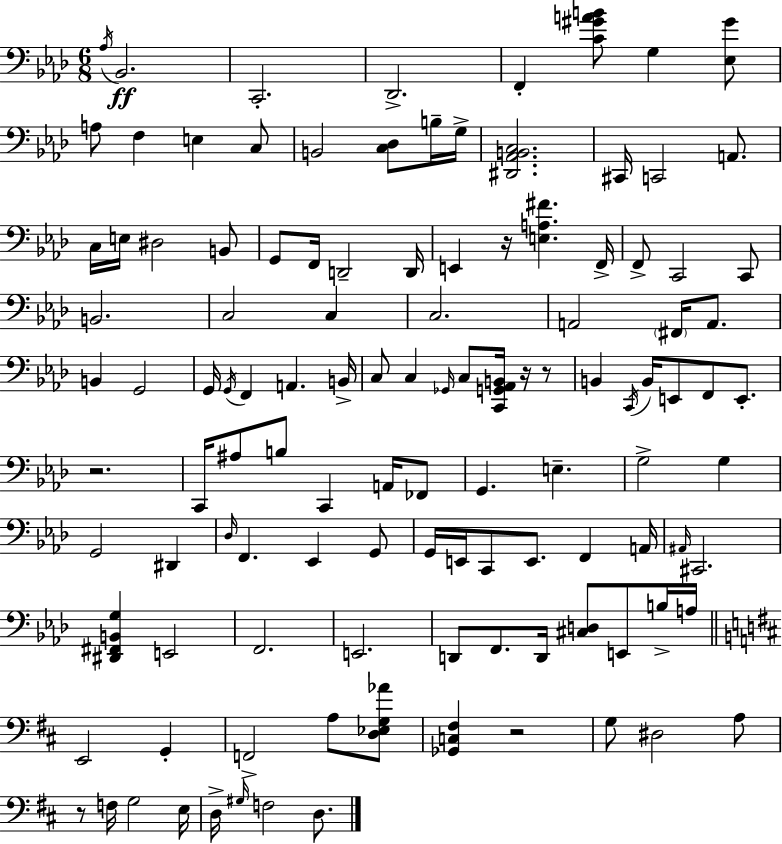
{
  \clef bass
  \numericTimeSignature
  \time 6/8
  \key aes \major
  \acciaccatura { aes16 }\ff bes,2. | c,2.-. | des,2.-> | f,4-. <c' gis' a' b'>8 g4 <ees gis'>8 | \break a8 f4 e4 c8 | b,2 <c des>8 b16-- g16-> | <dis, aes, b, c>2. | cis,16 c,2 a,8. | \break c16 e16 dis2 b,8 | g,8 f,16 d,2-- d,16 | e,4 r16 <e a fis'>4. f,16-> | f,8-> c,2 c,8 | \break b,2. | c2 c4 | c2. | a,2 \parenthesize fis,16 a,8. | \break b,4 g,2 | g,16 \acciaccatura { g,16 } f,4 a,4. b,16-> | c8 c4 \grace { ges,16 } c8 <c, g, aes, b,>16 r16 r8 | b,4 \acciaccatura { c,16 } b,16 e,8 f,8 e,8.-. | \break r2. | c,16 ais8 b8 c,4 a,16 fes,8 | g,4. e4.-- | g2-> g4 | \break g,2 dis,4 | \grace { des16 } f,4. ees,4 g,8 | g,16 e,16 c,8 e,8. f,4 a,16 | \grace { ais,16 } cis,2. | \break <dis, fis, b, g>4 e,2 | f,2. | e,2. | d,8 f,8. d,16 <cis d>8 e,8 b16-> a16 | \break \bar "||" \break \key d \major e,2 g,4-. | f,2-> a8 <d ees g aes'>8 | <ges, c fis>4 r2 | g8 dis2 a8 | \break r8 f16 g2 e16 | d16-> \grace { gis16 } f2 d8. | \bar "|."
}